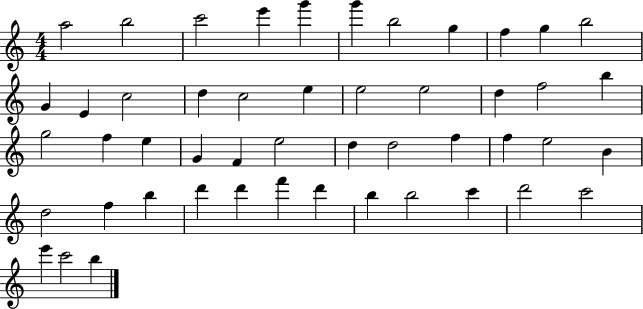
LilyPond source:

{
  \clef treble
  \numericTimeSignature
  \time 4/4
  \key c \major
  a''2 b''2 | c'''2 e'''4 g'''4 | g'''4 b''2 g''4 | f''4 g''4 b''2 | \break g'4 e'4 c''2 | d''4 c''2 e''4 | e''2 e''2 | d''4 f''2 b''4 | \break g''2 f''4 e''4 | g'4 f'4 e''2 | d''4 d''2 f''4 | f''4 e''2 b'4 | \break d''2 f''4 b''4 | d'''4 d'''4 f'''4 d'''4 | b''4 b''2 c'''4 | d'''2 c'''2 | \break e'''4 c'''2 b''4 | \bar "|."
}